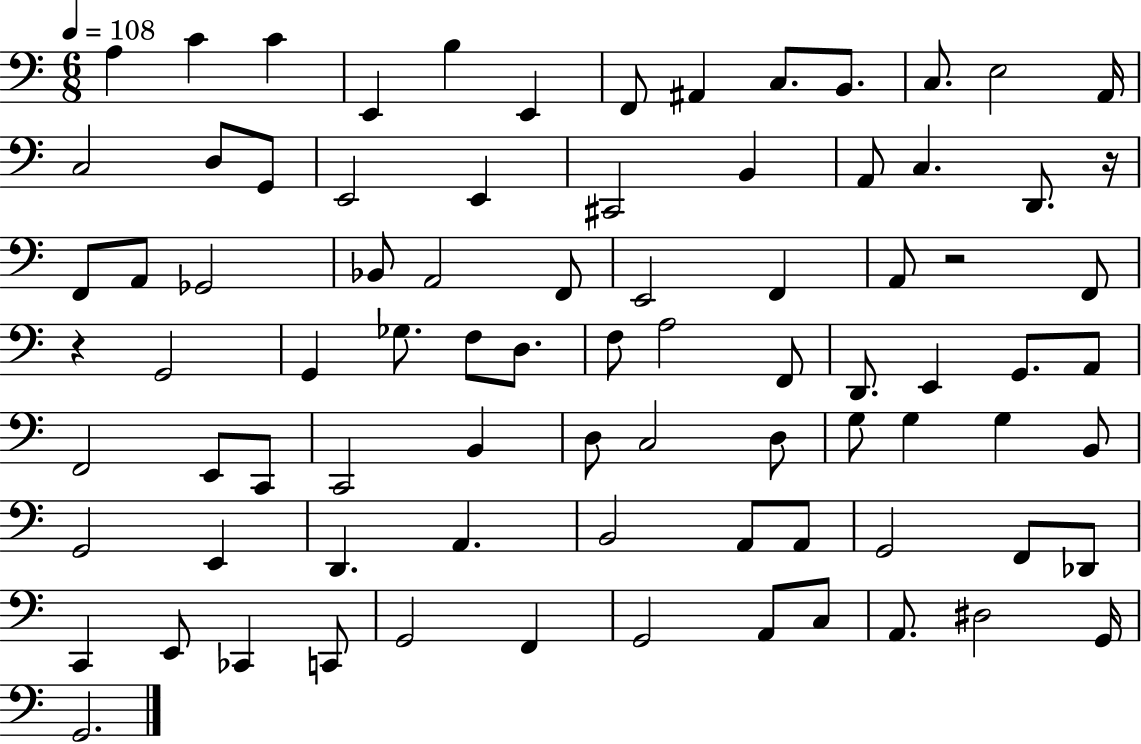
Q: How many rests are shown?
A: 3